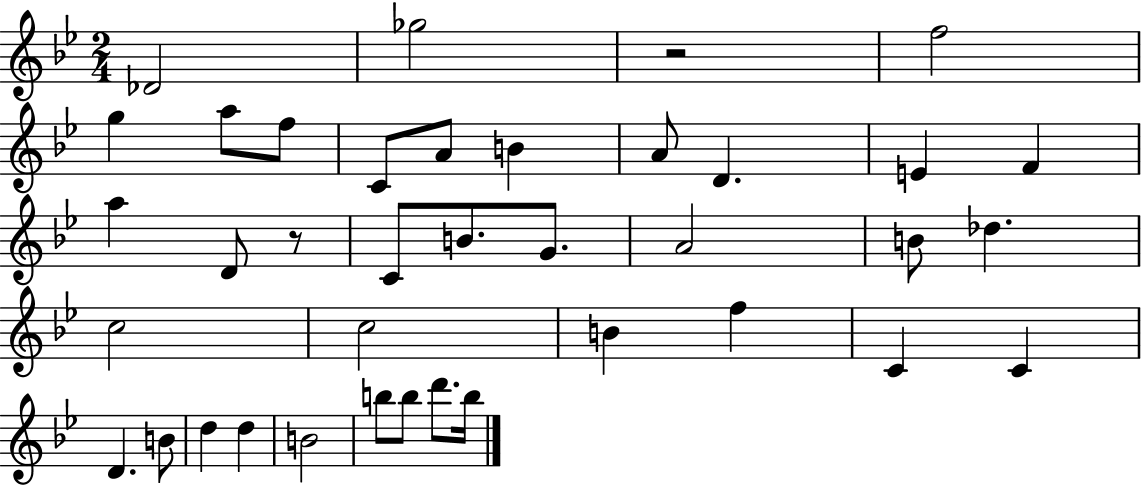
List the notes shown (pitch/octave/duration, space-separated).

Db4/h Gb5/h R/h F5/h G5/q A5/e F5/e C4/e A4/e B4/q A4/e D4/q. E4/q F4/q A5/q D4/e R/e C4/e B4/e. G4/e. A4/h B4/e Db5/q. C5/h C5/h B4/q F5/q C4/q C4/q D4/q. B4/e D5/q D5/q B4/h B5/e B5/e D6/e. B5/s